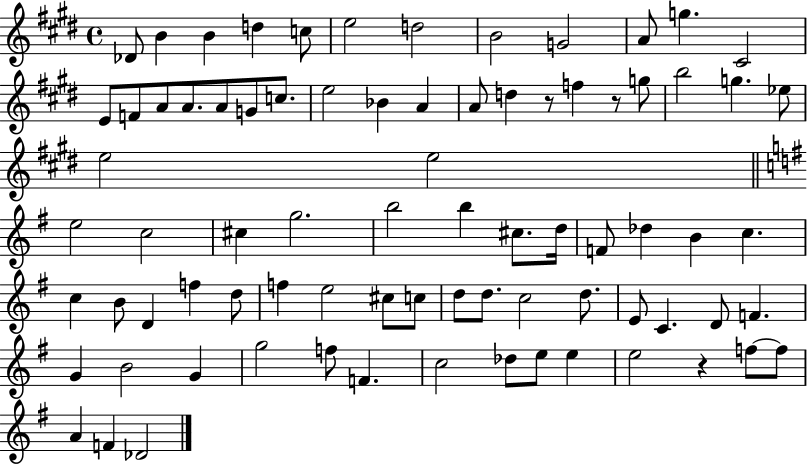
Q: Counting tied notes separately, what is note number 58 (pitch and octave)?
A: C4